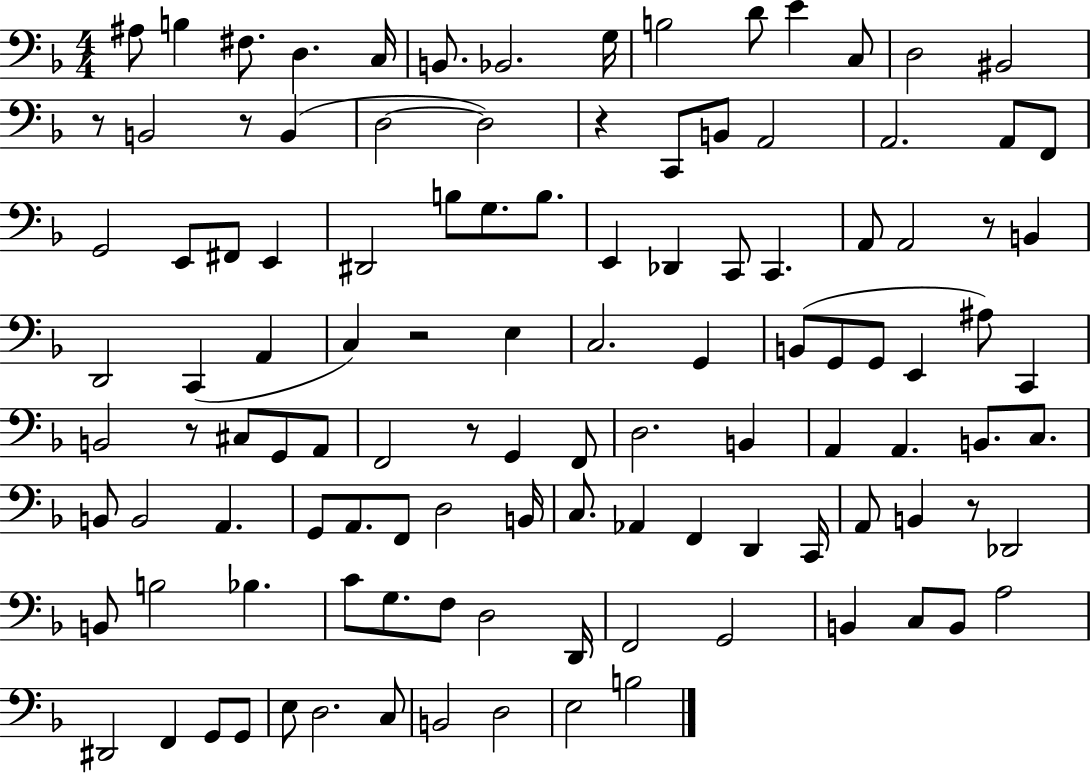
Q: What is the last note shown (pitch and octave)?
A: B3